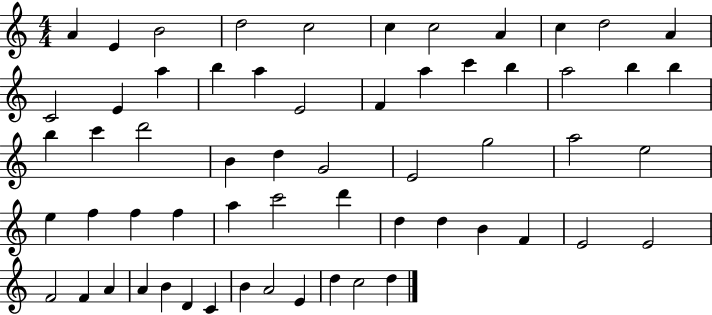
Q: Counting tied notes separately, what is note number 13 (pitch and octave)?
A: E4